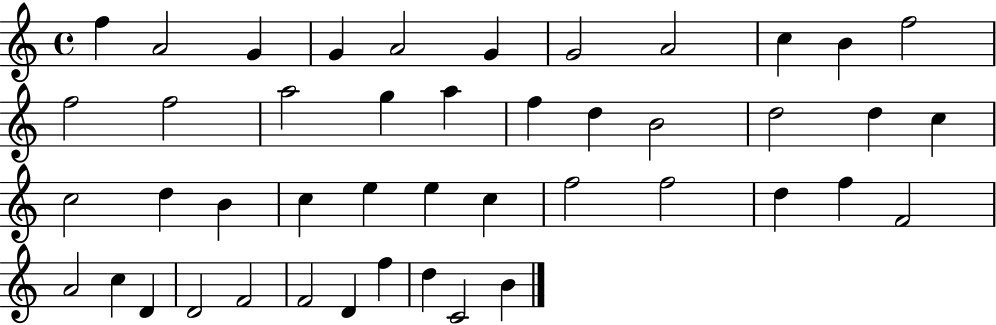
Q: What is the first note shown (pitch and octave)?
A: F5